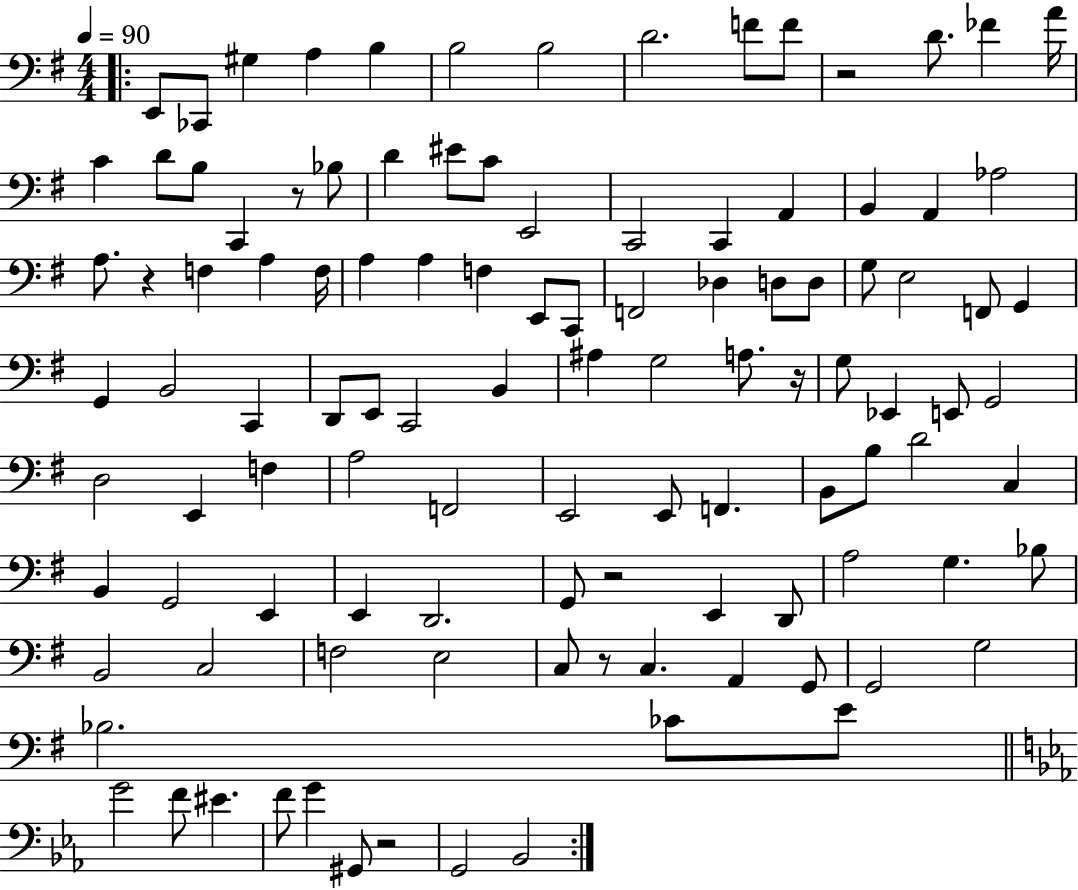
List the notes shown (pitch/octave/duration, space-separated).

E2/e Cb2/e G#3/q A3/q B3/q B3/h B3/h D4/h. F4/e F4/e R/h D4/e. Fb4/q A4/s C4/q D4/e B3/e C2/q R/e Bb3/e D4/q E#4/e C4/e E2/h C2/h C2/q A2/q B2/q A2/q Ab3/h A3/e. R/q F3/q A3/q F3/s A3/q A3/q F3/q E2/e C2/e F2/h Db3/q D3/e D3/e G3/e E3/h F2/e G2/q G2/q B2/h C2/q D2/e E2/e C2/h B2/q A#3/q G3/h A3/e. R/s G3/e Eb2/q E2/e G2/h D3/h E2/q F3/q A3/h F2/h E2/h E2/e F2/q. B2/e B3/e D4/h C3/q B2/q G2/h E2/q E2/q D2/h. G2/e R/h E2/q D2/e A3/h G3/q. Bb3/e B2/h C3/h F3/h E3/h C3/e R/e C3/q. A2/q G2/e G2/h G3/h Bb3/h. Cb4/e E4/e G4/h F4/e E#4/q. F4/e G4/q G#2/e R/h G2/h Bb2/h